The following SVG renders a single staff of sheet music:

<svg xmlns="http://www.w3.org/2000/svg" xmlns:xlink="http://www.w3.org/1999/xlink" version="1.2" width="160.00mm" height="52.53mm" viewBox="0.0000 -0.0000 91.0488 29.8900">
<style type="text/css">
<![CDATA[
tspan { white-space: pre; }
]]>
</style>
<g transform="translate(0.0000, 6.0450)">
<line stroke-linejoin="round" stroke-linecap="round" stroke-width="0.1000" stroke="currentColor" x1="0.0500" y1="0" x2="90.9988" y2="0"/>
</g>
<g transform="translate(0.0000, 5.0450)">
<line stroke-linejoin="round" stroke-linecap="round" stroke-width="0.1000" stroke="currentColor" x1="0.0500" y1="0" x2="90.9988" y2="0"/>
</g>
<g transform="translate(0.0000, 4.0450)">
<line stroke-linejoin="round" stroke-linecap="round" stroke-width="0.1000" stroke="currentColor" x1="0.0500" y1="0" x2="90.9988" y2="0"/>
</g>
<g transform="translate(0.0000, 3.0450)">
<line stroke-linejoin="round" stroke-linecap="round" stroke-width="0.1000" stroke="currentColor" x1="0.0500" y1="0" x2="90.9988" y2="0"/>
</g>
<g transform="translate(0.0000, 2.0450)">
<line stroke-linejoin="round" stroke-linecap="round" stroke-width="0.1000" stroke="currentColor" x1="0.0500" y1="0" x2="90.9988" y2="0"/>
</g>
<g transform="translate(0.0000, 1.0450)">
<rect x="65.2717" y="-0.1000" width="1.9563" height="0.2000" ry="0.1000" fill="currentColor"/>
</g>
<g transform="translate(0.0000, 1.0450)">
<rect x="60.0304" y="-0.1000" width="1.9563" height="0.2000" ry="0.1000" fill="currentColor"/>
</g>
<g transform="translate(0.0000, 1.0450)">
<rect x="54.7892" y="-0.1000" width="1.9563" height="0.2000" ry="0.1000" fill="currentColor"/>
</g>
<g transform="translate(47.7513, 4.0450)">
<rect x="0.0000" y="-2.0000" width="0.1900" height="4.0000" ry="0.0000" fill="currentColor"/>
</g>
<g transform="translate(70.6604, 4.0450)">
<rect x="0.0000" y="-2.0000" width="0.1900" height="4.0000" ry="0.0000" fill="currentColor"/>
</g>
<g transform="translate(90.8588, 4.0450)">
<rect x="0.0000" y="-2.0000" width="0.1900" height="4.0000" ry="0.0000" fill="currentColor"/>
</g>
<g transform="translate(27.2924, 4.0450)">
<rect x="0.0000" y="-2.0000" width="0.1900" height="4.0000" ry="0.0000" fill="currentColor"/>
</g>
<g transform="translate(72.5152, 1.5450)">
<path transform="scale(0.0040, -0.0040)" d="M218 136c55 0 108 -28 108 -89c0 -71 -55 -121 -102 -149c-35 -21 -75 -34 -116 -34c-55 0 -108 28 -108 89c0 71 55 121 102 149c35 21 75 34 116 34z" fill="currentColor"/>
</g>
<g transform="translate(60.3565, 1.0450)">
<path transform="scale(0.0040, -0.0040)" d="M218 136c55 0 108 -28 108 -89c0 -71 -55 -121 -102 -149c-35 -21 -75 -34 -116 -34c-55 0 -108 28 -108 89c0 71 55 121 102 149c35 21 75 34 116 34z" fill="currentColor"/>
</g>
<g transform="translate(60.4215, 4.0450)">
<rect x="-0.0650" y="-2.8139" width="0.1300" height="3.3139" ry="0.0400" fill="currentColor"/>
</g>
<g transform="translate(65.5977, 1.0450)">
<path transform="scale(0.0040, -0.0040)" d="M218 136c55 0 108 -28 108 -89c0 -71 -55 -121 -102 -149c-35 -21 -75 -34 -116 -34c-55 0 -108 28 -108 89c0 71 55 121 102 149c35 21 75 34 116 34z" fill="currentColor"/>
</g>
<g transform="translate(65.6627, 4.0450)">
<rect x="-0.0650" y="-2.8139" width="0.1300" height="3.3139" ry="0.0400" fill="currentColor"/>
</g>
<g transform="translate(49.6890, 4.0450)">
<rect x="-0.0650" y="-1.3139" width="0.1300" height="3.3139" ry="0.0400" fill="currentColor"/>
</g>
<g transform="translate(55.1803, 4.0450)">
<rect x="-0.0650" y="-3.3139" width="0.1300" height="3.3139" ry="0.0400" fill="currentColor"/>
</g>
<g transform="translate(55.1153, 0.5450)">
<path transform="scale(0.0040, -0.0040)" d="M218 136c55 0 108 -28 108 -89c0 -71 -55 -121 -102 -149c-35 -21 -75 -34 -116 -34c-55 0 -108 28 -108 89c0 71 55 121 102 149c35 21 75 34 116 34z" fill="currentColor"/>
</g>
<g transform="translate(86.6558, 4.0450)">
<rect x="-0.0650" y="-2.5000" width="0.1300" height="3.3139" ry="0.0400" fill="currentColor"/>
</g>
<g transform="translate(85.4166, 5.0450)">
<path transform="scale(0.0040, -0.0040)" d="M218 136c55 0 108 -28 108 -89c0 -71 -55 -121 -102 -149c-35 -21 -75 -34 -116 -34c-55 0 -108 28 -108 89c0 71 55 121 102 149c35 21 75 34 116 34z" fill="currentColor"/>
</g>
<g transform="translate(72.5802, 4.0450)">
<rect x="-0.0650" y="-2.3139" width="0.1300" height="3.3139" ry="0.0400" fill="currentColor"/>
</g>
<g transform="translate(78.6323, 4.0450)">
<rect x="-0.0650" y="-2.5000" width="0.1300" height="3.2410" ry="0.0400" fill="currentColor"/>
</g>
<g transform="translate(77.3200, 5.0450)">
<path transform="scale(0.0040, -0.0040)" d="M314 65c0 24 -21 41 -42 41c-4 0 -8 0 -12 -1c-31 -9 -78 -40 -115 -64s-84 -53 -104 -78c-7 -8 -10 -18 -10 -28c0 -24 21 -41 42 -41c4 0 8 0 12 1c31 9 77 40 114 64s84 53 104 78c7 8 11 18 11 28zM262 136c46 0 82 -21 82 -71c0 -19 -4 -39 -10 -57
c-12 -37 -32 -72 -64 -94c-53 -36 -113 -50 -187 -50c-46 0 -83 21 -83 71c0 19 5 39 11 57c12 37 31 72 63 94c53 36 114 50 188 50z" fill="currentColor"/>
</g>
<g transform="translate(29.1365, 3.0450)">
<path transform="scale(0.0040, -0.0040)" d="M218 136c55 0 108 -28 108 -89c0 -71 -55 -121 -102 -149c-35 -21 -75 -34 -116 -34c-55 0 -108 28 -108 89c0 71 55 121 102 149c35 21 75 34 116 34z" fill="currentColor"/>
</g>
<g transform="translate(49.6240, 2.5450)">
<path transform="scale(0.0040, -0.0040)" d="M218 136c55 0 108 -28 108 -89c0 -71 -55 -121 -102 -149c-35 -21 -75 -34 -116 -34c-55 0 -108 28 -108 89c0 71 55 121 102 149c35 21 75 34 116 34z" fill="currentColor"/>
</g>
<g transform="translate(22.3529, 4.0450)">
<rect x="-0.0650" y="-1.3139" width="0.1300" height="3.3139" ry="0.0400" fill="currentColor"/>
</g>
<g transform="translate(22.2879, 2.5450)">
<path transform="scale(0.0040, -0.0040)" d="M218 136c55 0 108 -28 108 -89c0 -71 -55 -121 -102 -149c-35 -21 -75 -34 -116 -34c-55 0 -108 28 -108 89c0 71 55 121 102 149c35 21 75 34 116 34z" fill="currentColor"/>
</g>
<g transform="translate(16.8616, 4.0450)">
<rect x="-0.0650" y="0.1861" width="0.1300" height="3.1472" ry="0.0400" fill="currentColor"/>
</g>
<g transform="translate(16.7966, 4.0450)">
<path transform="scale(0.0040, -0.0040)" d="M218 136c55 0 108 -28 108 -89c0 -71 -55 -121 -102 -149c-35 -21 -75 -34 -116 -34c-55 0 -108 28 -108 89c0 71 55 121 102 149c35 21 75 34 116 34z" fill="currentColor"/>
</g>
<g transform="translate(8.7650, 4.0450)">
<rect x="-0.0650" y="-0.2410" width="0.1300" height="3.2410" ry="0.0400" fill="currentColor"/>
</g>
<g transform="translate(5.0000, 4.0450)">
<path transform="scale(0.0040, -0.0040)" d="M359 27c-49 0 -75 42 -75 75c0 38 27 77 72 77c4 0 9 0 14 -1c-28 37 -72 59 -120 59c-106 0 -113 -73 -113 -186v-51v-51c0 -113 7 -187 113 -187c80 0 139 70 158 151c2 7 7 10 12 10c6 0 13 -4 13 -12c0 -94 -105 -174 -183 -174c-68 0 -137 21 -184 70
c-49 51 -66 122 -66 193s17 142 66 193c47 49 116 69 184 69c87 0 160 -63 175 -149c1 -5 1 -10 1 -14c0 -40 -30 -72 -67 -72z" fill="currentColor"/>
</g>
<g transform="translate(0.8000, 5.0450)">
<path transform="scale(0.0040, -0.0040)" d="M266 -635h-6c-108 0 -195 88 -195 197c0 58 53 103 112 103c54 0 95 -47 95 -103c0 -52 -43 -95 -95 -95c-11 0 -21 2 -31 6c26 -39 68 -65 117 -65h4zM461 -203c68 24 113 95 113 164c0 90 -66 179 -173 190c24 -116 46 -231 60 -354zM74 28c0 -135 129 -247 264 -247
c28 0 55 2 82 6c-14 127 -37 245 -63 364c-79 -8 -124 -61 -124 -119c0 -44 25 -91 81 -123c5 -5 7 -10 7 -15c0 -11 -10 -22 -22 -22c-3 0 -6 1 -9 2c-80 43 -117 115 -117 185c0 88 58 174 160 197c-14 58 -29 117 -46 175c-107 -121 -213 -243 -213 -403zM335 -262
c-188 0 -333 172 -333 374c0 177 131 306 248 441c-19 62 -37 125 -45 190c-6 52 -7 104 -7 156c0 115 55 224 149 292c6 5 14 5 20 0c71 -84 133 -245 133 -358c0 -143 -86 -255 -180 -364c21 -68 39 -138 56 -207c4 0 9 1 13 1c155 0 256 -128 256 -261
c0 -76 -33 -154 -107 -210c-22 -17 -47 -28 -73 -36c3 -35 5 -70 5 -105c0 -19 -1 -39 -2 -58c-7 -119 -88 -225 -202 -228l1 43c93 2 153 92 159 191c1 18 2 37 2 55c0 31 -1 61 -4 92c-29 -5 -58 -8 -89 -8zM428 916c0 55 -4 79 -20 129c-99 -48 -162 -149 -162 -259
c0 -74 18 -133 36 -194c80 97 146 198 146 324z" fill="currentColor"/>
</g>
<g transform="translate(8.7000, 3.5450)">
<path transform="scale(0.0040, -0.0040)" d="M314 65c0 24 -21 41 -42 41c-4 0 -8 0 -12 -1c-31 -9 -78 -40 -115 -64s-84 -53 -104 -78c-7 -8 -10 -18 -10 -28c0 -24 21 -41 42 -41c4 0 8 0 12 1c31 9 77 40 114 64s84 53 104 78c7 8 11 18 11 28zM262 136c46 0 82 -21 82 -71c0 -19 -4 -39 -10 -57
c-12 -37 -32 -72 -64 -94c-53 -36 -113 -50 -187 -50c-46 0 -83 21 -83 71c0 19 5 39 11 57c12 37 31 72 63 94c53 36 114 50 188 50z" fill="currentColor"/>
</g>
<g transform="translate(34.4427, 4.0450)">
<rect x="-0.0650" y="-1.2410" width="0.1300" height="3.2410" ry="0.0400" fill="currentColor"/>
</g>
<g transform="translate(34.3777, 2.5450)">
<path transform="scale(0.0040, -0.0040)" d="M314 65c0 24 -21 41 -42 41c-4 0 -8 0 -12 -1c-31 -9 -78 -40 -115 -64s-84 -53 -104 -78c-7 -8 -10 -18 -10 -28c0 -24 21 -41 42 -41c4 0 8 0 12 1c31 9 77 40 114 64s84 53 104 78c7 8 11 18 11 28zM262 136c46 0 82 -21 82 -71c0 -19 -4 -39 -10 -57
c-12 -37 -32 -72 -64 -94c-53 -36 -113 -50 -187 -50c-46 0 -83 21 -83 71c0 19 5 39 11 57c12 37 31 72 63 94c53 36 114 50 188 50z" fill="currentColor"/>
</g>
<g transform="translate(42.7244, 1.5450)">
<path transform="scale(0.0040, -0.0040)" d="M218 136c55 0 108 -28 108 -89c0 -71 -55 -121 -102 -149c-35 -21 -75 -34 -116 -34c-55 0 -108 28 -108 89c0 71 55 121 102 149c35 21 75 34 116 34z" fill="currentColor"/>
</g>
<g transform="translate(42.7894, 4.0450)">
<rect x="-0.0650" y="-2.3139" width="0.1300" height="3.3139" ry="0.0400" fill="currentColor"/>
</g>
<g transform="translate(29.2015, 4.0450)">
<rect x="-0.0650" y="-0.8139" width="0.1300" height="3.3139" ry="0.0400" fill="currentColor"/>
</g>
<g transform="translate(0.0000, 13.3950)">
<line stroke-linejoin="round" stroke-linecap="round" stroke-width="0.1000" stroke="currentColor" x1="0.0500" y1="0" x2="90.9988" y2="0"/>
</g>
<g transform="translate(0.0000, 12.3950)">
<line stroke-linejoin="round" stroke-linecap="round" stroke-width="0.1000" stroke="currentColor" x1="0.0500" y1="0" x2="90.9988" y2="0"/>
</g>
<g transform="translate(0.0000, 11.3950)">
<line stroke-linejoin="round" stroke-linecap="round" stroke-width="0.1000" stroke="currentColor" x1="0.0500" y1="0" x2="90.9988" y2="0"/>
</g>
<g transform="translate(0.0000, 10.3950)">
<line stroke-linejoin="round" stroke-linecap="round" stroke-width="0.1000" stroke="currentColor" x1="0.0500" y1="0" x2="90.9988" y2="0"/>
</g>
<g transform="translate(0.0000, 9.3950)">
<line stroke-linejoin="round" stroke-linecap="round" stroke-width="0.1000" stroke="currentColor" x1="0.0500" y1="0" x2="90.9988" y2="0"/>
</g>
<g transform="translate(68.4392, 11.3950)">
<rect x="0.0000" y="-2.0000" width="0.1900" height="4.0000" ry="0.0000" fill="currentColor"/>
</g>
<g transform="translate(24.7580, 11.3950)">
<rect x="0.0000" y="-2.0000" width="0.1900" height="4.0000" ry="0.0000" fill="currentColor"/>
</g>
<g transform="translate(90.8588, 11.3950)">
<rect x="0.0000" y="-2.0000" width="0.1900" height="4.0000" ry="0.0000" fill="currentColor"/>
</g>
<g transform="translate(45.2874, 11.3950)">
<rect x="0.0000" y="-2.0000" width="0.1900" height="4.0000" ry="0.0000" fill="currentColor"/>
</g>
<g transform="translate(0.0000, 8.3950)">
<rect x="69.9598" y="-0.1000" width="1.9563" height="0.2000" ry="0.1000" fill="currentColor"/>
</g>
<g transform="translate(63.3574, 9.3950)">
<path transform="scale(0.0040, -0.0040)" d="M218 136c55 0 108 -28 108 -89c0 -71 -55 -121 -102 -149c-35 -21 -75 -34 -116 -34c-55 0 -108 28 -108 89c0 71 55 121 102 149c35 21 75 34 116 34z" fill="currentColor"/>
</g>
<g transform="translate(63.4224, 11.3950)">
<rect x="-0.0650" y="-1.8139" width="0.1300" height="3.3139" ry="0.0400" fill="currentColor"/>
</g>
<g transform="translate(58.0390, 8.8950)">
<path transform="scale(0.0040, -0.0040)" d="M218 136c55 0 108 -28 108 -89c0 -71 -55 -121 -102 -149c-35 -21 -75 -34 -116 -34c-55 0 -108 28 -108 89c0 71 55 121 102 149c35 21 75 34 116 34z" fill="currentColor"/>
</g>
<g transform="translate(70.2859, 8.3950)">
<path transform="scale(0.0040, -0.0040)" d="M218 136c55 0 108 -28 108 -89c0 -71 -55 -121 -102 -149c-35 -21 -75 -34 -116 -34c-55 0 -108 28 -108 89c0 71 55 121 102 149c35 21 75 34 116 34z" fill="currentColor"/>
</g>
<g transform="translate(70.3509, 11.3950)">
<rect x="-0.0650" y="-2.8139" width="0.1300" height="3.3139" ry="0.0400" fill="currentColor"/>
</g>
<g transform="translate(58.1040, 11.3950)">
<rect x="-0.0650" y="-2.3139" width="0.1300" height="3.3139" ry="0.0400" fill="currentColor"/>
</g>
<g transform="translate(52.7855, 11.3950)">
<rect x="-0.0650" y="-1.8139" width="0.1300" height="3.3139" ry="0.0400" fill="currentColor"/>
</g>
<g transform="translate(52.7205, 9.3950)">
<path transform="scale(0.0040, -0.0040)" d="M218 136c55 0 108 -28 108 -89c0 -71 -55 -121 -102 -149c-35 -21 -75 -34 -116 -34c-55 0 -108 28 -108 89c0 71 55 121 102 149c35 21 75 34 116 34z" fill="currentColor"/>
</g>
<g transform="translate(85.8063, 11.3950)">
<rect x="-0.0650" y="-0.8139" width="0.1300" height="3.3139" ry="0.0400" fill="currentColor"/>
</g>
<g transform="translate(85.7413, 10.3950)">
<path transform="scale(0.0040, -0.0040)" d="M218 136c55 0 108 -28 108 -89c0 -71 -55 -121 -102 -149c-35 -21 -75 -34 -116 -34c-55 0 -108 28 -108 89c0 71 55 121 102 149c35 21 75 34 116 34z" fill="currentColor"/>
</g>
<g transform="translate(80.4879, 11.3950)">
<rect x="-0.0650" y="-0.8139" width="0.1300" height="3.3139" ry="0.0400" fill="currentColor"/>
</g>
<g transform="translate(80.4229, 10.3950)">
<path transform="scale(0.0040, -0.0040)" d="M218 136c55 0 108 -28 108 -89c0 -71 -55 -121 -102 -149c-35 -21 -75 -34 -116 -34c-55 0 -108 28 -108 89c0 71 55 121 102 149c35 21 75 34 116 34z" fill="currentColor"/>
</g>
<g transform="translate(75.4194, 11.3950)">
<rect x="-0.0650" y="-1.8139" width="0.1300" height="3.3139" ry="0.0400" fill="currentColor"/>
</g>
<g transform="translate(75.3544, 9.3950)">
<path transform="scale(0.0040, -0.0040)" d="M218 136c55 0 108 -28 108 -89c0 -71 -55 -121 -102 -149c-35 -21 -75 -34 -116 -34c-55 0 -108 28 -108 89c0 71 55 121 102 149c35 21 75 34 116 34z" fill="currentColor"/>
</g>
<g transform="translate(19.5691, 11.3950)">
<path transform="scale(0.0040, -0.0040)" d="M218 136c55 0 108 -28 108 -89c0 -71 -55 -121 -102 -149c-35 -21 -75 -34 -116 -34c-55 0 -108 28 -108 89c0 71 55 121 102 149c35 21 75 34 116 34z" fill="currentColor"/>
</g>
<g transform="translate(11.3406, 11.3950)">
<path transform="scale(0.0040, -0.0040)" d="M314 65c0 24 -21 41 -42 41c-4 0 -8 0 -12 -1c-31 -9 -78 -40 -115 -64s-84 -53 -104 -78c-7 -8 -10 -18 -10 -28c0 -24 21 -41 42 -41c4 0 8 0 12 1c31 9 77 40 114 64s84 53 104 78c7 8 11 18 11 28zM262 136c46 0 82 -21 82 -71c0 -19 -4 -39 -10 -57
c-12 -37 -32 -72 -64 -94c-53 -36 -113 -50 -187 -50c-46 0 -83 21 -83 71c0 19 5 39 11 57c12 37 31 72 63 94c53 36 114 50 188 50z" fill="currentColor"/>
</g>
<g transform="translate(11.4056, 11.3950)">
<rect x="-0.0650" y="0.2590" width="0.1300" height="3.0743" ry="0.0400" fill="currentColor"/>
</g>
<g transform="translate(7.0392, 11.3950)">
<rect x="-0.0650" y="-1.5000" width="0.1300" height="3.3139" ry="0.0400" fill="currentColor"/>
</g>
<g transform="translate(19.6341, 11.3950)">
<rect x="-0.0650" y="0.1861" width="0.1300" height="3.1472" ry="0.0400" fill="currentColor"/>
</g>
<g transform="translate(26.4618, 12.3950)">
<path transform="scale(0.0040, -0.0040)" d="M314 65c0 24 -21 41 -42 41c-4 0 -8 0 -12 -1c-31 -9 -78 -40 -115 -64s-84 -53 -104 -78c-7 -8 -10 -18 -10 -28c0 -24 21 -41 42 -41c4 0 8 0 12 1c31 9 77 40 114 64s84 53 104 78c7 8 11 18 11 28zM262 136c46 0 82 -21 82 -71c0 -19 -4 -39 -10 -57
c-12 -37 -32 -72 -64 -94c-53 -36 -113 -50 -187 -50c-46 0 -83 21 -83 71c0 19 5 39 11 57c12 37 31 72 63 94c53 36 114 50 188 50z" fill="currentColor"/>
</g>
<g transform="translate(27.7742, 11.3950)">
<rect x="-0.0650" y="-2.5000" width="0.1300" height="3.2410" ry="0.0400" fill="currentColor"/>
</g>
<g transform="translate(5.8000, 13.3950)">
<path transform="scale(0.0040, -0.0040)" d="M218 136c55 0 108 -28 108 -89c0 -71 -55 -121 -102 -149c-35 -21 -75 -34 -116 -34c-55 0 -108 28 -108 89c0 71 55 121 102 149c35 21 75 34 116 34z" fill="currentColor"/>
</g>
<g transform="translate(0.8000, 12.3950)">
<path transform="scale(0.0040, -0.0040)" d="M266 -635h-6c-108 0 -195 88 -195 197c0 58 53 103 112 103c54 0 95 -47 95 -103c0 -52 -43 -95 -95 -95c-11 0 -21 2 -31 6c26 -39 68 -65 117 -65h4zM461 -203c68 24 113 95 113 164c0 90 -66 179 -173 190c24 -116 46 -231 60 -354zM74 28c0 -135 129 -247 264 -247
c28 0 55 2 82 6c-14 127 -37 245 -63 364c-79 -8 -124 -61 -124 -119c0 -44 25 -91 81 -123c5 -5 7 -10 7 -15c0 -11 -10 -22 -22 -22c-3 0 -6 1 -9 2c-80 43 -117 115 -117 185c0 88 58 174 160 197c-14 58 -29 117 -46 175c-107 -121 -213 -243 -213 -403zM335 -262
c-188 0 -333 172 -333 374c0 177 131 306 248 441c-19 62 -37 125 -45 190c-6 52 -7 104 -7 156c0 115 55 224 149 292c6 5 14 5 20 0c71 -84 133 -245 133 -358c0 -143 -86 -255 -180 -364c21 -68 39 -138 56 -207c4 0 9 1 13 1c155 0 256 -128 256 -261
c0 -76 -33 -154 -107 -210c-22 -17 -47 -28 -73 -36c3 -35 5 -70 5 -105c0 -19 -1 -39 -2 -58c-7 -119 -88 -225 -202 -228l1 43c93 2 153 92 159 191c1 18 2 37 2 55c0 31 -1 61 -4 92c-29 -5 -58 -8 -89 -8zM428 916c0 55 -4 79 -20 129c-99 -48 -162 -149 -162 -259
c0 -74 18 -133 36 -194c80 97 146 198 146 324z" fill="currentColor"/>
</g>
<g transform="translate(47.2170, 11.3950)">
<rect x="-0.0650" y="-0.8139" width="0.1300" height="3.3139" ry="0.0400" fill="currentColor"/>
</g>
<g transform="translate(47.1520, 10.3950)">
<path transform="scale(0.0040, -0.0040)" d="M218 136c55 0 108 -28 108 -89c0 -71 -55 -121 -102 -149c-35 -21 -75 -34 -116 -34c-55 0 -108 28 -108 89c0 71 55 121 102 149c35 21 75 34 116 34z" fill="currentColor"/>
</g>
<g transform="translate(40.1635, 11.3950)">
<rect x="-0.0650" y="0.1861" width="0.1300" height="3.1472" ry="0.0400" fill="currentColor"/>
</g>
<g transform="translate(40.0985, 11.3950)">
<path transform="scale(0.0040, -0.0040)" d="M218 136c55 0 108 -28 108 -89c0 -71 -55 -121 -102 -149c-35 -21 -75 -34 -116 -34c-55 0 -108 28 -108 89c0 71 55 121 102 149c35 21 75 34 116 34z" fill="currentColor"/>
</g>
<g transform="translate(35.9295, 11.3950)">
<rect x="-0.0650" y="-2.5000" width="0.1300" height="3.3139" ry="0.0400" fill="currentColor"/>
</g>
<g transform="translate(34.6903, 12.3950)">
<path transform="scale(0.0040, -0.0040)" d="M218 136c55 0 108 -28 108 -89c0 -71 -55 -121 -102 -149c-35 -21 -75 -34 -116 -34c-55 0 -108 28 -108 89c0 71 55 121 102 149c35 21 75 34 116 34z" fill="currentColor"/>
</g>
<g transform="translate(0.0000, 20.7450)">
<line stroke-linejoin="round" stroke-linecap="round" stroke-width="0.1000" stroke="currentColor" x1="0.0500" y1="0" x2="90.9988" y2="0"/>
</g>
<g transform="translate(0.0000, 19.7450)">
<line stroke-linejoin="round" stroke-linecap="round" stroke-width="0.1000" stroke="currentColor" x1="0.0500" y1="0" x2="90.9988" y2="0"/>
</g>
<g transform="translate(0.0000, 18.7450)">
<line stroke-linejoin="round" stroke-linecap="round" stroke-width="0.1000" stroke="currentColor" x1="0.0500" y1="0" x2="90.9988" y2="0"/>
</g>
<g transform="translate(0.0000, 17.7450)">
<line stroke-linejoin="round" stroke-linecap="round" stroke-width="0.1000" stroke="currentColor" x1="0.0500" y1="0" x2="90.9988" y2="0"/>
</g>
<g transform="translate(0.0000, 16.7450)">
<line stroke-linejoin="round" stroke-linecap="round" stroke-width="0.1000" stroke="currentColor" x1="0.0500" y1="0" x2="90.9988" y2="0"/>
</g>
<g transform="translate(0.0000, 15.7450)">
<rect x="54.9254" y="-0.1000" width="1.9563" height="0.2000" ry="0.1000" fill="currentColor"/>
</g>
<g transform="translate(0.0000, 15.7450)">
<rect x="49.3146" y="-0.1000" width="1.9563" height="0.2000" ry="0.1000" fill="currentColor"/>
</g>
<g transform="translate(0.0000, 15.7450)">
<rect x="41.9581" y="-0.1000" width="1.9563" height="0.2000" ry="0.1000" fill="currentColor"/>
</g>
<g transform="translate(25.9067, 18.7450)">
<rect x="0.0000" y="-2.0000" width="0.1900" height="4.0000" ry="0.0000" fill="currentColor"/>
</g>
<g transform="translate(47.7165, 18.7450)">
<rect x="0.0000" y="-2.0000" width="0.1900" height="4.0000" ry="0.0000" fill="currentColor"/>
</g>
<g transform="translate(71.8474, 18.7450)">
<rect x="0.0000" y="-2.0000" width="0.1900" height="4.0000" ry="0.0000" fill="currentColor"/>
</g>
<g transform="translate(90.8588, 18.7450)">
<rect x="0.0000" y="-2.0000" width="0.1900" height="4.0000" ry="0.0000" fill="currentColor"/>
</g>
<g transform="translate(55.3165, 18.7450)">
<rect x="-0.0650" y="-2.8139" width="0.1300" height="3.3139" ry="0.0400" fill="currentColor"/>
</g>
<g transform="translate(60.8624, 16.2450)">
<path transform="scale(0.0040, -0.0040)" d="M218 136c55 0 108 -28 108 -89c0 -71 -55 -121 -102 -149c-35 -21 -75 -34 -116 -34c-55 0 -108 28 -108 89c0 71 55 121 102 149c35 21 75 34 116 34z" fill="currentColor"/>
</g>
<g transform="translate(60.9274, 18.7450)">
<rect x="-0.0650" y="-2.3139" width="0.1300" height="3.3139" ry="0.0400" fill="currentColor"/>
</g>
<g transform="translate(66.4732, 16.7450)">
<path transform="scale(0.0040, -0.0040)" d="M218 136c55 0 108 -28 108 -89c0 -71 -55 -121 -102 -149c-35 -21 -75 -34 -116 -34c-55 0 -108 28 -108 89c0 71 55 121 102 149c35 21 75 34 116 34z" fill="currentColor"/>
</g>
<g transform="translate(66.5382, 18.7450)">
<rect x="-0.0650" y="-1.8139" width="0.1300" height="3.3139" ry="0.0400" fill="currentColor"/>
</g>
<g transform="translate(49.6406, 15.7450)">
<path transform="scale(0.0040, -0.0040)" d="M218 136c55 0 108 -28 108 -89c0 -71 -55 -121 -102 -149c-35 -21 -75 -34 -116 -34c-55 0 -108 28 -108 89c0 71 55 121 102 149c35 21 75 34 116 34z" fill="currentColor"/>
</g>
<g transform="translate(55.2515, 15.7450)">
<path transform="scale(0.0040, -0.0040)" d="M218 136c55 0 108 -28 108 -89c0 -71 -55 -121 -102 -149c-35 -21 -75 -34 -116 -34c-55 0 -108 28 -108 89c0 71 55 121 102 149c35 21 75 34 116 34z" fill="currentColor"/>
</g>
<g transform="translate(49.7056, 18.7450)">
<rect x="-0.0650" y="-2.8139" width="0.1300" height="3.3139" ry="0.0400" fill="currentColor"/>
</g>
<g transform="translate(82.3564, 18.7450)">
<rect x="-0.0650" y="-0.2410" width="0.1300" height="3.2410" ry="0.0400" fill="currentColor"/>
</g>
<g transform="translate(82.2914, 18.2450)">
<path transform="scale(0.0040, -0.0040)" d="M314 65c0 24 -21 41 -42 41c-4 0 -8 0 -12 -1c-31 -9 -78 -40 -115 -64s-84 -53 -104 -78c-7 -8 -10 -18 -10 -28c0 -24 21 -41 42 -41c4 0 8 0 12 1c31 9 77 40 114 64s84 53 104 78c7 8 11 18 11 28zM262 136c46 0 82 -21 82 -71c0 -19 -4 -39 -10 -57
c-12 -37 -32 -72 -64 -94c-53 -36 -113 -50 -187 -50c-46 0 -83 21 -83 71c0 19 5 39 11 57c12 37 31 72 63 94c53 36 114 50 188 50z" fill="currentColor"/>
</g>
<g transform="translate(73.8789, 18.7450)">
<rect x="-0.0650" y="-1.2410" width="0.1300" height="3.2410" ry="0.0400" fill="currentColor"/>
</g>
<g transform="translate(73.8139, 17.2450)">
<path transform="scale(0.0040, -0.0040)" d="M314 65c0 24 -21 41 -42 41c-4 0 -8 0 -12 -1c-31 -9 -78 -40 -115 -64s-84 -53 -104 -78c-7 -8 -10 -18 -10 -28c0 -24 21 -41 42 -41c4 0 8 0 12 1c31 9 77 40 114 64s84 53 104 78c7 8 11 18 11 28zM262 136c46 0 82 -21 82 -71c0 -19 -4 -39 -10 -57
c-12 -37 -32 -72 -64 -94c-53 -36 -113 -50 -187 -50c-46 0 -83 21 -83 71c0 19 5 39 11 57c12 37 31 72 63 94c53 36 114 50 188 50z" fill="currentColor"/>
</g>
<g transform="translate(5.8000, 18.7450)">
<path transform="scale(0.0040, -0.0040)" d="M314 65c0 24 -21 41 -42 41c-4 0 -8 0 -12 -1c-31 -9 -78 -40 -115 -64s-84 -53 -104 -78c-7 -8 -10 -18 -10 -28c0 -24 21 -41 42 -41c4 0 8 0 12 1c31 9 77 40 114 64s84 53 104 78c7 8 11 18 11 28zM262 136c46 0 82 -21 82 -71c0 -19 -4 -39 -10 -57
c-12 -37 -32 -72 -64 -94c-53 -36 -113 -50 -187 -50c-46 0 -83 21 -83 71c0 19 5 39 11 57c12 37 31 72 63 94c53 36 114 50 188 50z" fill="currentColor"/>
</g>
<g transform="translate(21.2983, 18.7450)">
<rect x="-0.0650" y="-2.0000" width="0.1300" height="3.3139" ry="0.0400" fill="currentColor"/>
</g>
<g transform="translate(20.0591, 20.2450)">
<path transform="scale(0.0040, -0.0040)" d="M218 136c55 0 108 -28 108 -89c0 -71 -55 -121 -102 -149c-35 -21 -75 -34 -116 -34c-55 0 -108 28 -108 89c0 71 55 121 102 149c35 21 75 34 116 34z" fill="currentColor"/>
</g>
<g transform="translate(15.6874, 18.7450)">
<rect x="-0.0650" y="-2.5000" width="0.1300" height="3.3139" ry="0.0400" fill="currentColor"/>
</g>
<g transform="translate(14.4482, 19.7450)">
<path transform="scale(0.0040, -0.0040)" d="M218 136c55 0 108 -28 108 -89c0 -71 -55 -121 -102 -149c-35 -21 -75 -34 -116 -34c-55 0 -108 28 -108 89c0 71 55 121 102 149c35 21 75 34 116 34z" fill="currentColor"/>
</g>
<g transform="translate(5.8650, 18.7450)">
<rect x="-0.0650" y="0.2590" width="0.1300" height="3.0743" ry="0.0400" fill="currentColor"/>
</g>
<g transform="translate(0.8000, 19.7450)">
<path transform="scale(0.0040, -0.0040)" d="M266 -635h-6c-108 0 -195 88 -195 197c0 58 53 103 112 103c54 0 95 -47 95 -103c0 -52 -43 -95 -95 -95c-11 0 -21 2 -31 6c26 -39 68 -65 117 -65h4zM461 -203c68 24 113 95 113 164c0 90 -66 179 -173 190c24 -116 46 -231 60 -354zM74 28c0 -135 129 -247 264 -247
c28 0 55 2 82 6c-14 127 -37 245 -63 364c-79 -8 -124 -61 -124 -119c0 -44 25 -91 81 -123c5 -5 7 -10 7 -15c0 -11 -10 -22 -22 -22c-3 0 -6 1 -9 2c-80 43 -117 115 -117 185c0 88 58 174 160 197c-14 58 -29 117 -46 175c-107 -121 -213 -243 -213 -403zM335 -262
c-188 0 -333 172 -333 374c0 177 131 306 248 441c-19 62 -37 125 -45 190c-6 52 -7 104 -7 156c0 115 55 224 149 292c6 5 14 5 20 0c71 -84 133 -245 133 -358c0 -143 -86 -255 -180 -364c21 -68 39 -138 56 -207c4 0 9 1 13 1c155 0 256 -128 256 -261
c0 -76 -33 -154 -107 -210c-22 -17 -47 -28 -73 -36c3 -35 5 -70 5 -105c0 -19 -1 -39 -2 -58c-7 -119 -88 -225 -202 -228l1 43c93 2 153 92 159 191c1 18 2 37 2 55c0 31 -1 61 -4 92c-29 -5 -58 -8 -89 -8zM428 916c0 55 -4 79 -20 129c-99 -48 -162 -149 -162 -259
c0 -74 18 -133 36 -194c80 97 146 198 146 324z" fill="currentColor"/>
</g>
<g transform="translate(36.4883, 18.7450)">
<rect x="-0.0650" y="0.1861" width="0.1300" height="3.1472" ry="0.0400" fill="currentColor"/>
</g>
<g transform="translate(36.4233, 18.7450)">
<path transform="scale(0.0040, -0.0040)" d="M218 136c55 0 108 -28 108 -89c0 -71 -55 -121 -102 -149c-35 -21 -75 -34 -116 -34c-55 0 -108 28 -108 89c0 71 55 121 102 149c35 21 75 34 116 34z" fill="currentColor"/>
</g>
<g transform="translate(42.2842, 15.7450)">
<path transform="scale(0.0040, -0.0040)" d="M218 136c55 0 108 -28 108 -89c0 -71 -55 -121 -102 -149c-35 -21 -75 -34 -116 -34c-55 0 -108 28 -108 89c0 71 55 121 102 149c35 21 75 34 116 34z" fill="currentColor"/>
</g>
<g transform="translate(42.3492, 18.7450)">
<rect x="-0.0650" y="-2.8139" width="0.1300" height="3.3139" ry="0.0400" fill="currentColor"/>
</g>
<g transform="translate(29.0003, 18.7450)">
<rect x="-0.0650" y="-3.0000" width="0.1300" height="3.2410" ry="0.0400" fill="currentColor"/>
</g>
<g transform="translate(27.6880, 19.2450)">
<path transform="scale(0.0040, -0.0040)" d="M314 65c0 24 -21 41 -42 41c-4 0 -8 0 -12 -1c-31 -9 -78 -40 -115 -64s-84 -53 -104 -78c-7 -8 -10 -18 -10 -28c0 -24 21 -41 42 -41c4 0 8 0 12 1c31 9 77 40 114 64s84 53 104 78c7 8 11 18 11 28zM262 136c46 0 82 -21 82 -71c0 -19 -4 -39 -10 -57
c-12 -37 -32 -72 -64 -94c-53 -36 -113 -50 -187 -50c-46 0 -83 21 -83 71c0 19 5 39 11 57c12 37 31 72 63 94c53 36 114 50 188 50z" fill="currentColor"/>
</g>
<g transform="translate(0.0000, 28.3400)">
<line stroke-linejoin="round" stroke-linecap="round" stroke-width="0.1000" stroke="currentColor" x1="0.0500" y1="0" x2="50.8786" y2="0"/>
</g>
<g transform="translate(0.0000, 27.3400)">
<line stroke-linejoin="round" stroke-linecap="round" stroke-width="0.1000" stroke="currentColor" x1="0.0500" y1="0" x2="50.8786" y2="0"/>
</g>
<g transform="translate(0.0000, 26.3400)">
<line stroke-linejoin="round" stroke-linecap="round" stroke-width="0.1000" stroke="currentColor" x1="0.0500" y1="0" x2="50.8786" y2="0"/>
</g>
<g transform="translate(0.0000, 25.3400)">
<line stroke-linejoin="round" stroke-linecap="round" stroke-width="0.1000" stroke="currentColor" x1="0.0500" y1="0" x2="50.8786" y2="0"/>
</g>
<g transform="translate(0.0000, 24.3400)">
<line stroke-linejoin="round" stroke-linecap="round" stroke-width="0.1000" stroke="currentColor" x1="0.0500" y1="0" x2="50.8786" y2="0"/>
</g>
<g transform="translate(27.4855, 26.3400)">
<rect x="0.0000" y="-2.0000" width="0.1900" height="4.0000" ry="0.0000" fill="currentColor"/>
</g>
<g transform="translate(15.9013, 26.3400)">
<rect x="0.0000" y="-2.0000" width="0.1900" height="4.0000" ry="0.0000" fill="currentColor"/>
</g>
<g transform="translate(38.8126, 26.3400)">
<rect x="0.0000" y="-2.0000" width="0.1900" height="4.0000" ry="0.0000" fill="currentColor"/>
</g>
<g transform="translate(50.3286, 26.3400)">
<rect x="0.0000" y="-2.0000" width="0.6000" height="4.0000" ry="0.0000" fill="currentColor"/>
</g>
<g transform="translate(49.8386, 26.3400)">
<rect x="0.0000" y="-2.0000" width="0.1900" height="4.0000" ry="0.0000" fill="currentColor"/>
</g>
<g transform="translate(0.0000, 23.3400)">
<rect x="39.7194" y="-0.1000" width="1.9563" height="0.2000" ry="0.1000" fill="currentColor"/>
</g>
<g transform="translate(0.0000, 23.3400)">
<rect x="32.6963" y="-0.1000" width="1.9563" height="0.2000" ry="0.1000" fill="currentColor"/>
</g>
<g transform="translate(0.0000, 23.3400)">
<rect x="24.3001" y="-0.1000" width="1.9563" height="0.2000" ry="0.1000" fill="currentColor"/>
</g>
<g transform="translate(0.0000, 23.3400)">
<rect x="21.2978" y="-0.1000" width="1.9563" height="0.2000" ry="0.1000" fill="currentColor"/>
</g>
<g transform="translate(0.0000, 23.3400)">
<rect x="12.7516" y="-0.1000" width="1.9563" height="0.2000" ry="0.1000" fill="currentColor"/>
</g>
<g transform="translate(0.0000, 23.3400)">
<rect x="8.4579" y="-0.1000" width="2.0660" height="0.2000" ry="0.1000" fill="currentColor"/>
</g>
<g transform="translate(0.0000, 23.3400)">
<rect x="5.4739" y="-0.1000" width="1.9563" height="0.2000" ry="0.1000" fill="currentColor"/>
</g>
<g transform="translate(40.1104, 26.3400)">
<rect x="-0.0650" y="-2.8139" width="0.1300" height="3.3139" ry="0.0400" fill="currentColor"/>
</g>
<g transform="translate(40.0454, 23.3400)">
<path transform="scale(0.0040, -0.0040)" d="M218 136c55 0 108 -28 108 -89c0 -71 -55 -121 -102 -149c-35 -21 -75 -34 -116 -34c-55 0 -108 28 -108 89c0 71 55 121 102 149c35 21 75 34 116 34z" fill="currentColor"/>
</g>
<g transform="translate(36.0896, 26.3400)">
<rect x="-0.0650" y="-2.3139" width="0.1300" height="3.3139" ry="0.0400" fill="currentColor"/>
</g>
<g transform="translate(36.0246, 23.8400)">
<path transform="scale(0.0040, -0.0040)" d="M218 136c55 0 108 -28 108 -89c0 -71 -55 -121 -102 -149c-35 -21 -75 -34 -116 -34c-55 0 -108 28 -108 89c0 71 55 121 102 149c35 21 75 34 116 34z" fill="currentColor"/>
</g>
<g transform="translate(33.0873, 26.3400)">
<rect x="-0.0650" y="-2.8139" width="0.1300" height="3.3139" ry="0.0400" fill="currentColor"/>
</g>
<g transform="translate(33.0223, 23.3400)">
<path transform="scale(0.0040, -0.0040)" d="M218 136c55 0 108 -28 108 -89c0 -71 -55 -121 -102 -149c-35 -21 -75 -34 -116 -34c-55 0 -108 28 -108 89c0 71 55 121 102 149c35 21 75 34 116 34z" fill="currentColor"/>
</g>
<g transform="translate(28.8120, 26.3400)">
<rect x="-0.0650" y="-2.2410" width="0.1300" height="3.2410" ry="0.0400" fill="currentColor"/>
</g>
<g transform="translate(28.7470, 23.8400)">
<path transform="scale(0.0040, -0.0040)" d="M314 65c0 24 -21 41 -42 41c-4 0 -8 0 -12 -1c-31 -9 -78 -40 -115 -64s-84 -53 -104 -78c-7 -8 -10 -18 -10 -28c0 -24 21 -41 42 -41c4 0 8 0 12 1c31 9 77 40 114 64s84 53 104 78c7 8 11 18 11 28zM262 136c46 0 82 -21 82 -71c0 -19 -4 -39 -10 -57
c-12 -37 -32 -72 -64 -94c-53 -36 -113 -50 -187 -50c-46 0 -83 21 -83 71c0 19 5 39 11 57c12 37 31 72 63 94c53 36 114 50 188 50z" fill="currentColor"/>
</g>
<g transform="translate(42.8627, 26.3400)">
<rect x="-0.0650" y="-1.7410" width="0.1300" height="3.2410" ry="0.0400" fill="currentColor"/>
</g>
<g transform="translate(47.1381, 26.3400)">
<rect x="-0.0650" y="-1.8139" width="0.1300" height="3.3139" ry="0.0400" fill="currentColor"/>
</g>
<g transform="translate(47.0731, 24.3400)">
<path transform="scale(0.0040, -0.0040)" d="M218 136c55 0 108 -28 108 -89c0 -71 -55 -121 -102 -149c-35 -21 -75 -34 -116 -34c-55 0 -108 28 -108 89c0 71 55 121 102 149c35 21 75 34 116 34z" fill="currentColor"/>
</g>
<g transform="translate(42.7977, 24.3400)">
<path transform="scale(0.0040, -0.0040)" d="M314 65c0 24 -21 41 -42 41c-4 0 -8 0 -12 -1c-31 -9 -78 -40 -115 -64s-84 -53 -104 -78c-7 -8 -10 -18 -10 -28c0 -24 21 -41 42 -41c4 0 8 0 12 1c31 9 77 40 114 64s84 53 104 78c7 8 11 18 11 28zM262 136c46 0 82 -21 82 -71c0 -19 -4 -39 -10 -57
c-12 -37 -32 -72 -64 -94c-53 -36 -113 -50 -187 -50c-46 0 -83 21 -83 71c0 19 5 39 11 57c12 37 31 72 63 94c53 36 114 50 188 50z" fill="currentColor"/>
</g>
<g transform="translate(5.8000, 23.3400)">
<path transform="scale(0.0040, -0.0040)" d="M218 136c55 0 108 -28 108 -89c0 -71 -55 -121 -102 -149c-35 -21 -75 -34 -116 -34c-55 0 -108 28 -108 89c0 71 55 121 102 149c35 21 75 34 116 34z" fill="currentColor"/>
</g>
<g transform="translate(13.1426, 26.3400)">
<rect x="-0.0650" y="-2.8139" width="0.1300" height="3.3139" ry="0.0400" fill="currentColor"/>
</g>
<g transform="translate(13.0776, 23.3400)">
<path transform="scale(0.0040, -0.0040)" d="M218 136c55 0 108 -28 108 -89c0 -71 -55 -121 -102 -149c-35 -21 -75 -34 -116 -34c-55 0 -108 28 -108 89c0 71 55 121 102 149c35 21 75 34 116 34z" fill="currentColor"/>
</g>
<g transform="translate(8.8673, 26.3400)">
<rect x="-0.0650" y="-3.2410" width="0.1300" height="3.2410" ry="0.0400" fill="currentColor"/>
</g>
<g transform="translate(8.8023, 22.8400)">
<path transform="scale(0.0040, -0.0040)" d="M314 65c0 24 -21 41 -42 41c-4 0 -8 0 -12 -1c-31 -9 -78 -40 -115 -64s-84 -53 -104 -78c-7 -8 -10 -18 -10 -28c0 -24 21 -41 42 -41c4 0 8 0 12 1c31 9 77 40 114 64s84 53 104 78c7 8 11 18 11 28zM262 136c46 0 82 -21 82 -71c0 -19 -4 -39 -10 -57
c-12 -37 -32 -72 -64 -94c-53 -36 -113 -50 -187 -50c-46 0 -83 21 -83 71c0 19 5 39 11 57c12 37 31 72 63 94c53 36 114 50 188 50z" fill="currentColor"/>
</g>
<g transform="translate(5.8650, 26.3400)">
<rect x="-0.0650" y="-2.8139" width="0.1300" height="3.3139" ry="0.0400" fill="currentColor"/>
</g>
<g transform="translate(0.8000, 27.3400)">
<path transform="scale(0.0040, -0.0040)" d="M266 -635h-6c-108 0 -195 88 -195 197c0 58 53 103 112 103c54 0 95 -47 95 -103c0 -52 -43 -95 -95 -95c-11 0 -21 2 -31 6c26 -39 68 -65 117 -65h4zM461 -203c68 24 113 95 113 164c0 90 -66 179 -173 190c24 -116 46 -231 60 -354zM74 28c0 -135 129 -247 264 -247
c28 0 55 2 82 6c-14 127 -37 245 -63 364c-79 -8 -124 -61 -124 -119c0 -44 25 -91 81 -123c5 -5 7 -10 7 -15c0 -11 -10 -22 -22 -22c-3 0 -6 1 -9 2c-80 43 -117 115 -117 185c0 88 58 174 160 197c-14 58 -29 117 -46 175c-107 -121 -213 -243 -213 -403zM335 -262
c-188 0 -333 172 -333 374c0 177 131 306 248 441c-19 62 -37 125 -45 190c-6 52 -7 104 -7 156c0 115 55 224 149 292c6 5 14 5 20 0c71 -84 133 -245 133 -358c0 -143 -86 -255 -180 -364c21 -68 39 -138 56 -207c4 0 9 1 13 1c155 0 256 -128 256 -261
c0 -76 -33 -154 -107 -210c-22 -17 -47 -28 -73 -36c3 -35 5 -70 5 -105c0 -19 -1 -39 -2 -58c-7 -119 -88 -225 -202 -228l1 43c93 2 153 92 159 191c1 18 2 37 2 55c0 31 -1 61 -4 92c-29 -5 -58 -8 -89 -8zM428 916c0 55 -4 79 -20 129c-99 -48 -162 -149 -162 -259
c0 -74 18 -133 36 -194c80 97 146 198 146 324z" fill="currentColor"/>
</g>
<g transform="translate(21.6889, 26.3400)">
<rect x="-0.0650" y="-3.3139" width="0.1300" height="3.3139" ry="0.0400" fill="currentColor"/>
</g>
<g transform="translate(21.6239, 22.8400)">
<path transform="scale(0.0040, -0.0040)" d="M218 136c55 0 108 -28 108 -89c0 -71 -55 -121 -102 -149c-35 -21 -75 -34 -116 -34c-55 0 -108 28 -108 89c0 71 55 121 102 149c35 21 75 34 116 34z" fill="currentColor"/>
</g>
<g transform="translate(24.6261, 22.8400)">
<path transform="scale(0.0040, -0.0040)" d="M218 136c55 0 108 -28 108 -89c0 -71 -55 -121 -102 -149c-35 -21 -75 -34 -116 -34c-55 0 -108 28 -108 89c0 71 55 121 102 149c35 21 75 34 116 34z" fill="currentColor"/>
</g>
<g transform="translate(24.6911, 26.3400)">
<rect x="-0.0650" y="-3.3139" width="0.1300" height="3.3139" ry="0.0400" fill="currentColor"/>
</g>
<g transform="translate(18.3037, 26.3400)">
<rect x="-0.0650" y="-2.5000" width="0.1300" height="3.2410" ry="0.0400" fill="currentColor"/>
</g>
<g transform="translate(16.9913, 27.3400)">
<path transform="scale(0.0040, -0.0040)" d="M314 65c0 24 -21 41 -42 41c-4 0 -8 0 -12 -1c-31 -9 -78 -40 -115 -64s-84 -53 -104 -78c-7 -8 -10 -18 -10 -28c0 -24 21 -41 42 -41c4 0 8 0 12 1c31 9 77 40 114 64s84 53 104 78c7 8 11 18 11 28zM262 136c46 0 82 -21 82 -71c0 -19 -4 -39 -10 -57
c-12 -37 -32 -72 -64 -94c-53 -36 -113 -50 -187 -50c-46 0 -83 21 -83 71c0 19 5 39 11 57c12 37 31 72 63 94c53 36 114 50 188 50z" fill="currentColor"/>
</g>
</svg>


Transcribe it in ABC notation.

X:1
T:
M:C
L:1/8
K:C
c4 B2 e2 | d2 e4 g2 | e2 b2 a2 a2 | g2 G4 G2 |
E2 B4 B2 | G4 G2 B2 | d2 f2 g2 f2 | a2 f2 d2 d2 |
B4 G2 F2 | A4 B2 a2 | a2 a2 g2 f2 | e4 c4 |
a2 b4 a2 | G4 b2 b2 | g4 a2 g2 | a2 f4 f2 |]